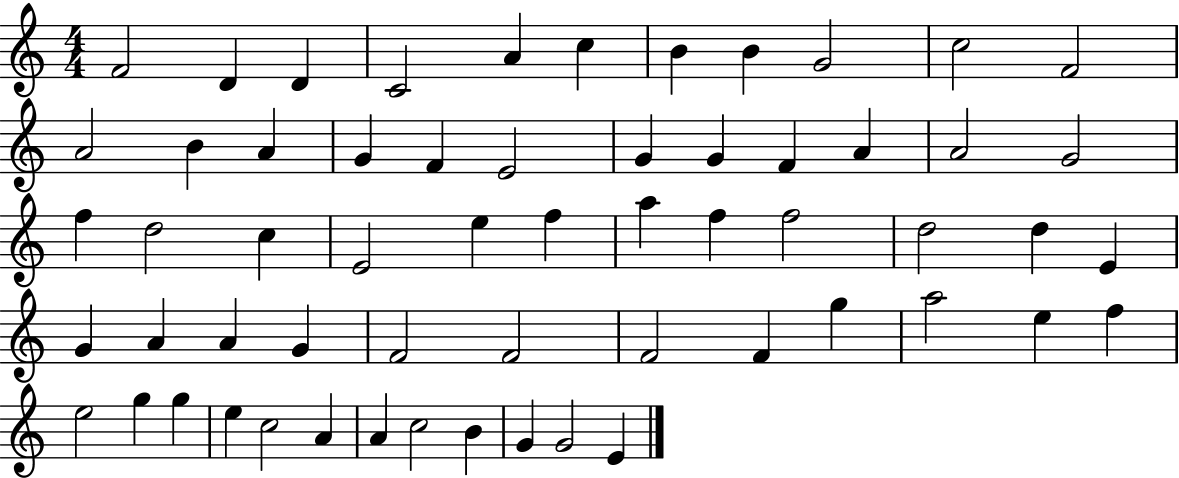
F4/h D4/q D4/q C4/h A4/q C5/q B4/q B4/q G4/h C5/h F4/h A4/h B4/q A4/q G4/q F4/q E4/h G4/q G4/q F4/q A4/q A4/h G4/h F5/q D5/h C5/q E4/h E5/q F5/q A5/q F5/q F5/h D5/h D5/q E4/q G4/q A4/q A4/q G4/q F4/h F4/h F4/h F4/q G5/q A5/h E5/q F5/q E5/h G5/q G5/q E5/q C5/h A4/q A4/q C5/h B4/q G4/q G4/h E4/q